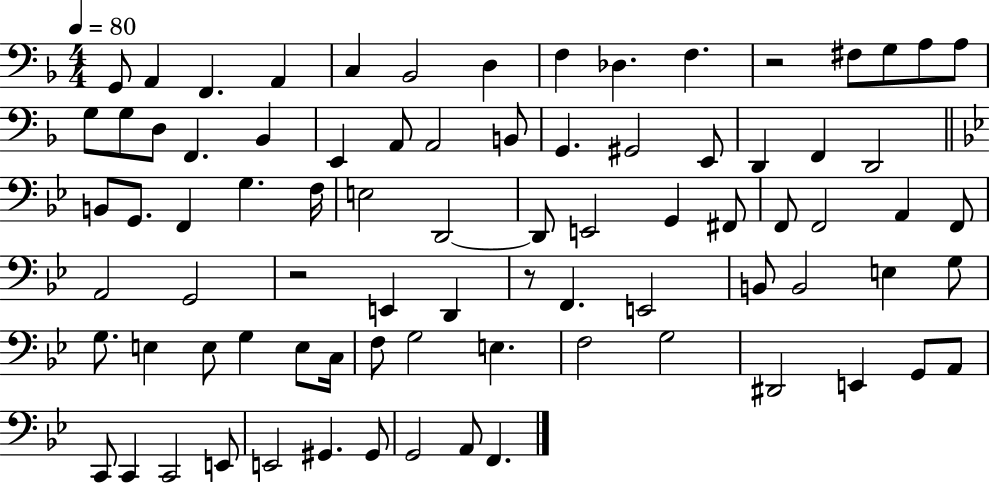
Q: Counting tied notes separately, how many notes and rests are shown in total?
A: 82